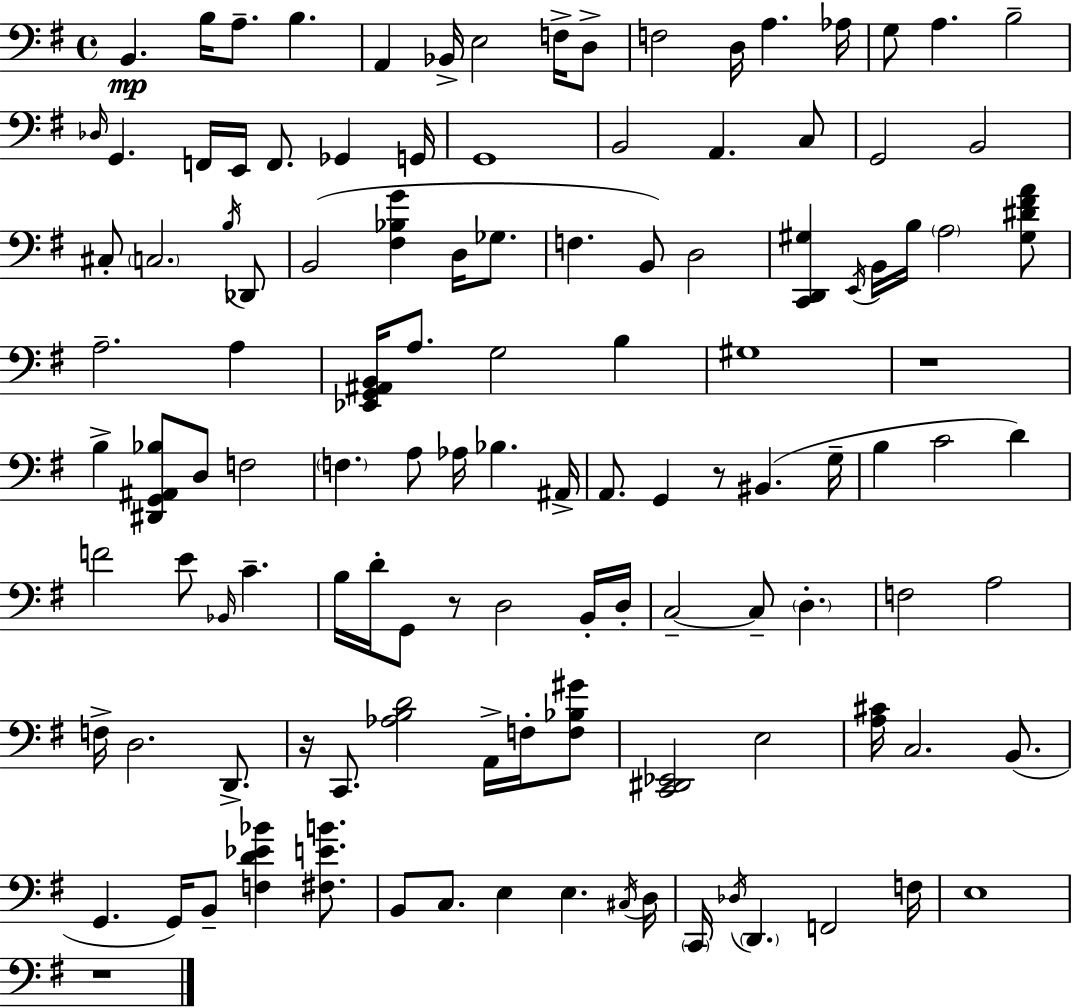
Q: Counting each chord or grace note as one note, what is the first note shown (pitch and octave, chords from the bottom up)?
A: B2